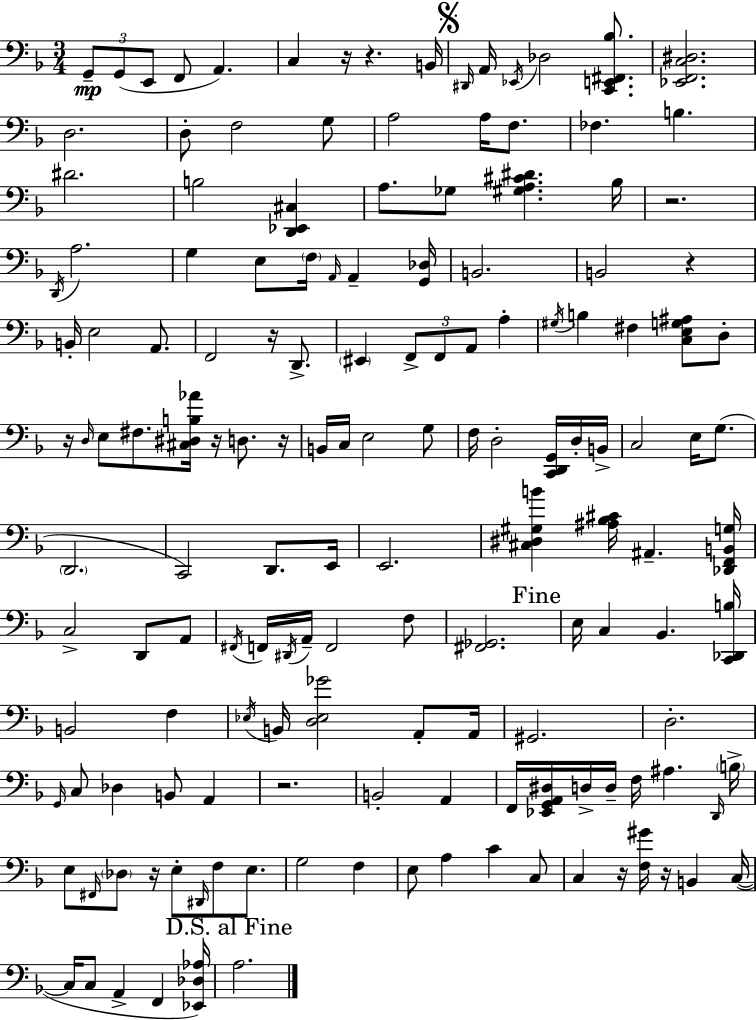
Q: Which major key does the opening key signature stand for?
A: F major